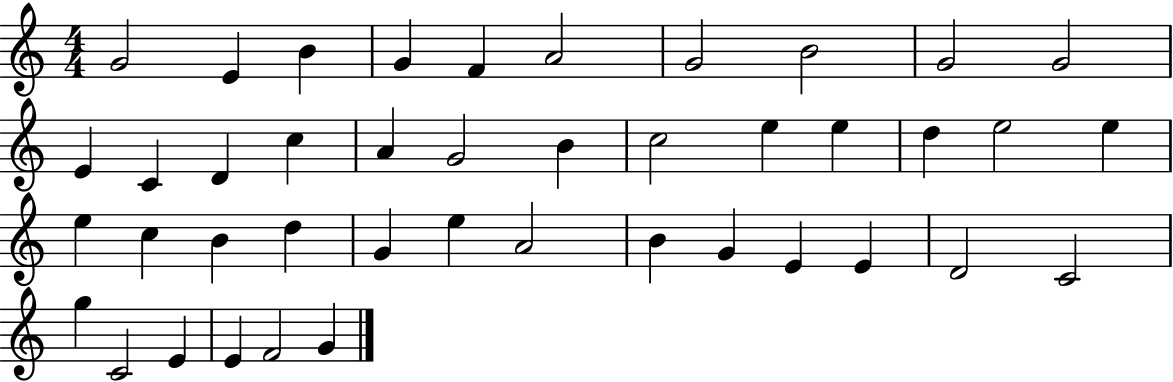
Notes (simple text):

G4/h E4/q B4/q G4/q F4/q A4/h G4/h B4/h G4/h G4/h E4/q C4/q D4/q C5/q A4/q G4/h B4/q C5/h E5/q E5/q D5/q E5/h E5/q E5/q C5/q B4/q D5/q G4/q E5/q A4/h B4/q G4/q E4/q E4/q D4/h C4/h G5/q C4/h E4/q E4/q F4/h G4/q